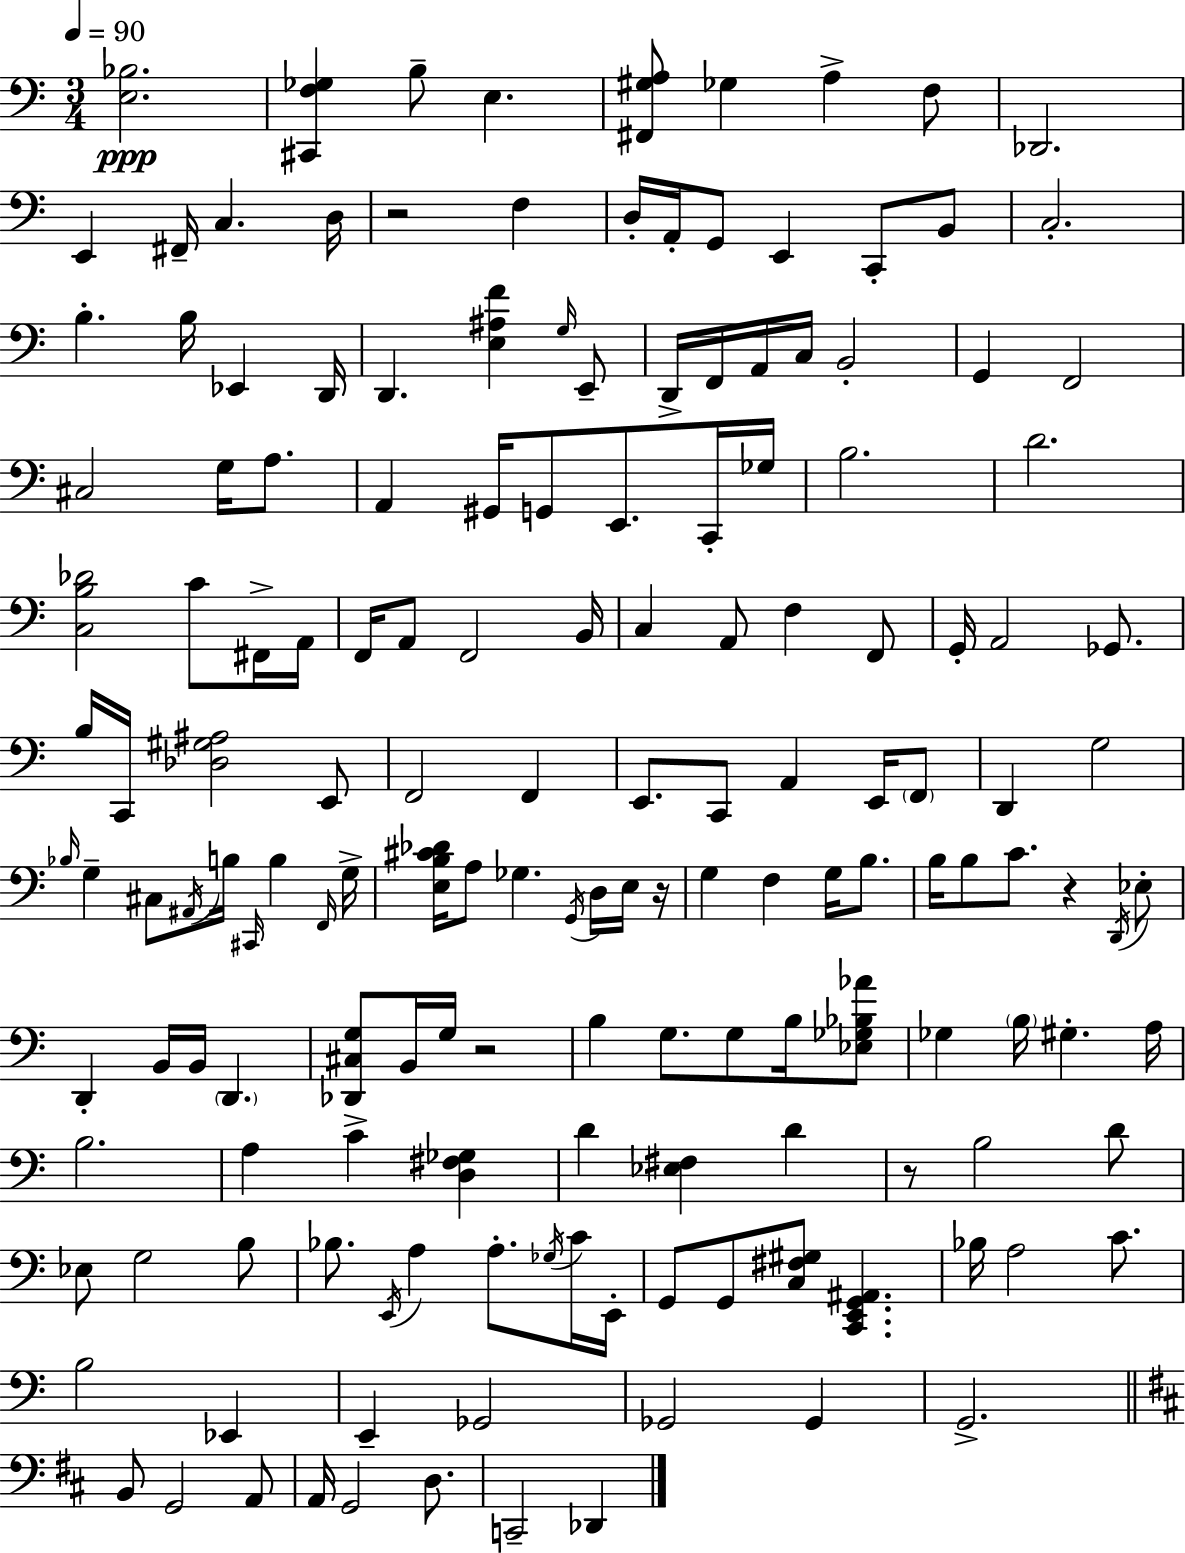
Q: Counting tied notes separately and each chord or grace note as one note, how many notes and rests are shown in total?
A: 161